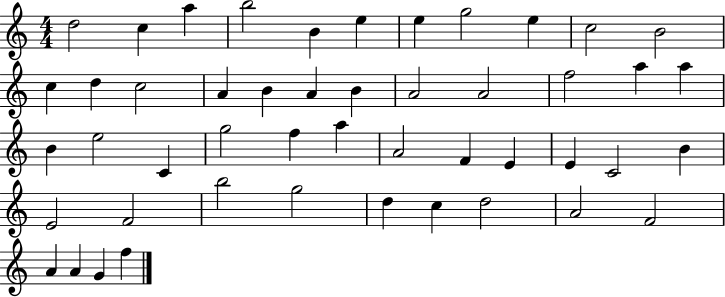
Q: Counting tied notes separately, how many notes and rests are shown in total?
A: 48